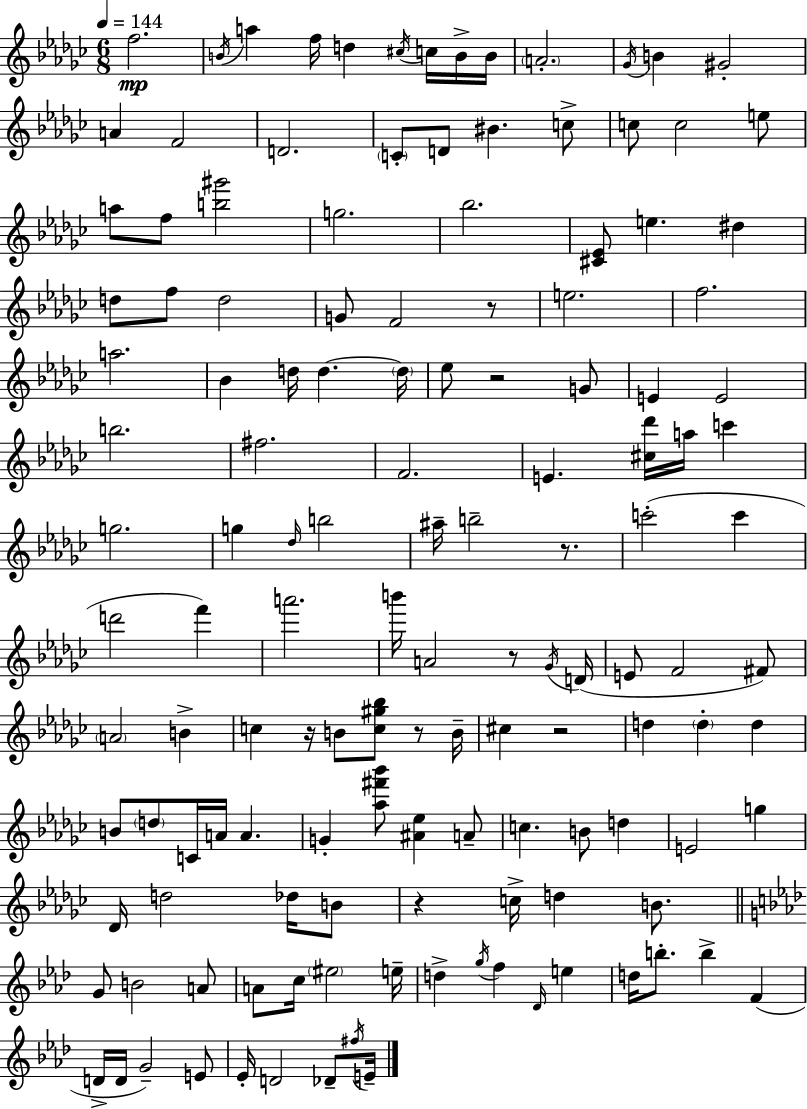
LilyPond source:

{
  \clef treble
  \numericTimeSignature
  \time 6/8
  \key ees \minor
  \tempo 4 = 144
  f''2.\mp | \acciaccatura { b'16 } a''4 f''16 d''4 \acciaccatura { cis''16 } c''16 b'16-> b'16 | \parenthesize a'2.-. | \acciaccatura { ges'16 } b'4 gis'2-. | \break a'4 f'2 | d'2. | \parenthesize c'8-. d'8 bis'4. c''8-> | c''8 c''2 e''8 | \break a''8 f''8 <b'' gis'''>2 | g''2. | bes''2. | <cis' ees'>8 e''4. dis''4 | \break d''8 f''8 d''2 | g'8 f'2 r8 | e''2. | f''2. | \break a''2. | bes'4 d''16 d''4.~ \parenthesize d''16 | ees''8 r2 g'8 | e'4 e'2 | \break b''2. | fis''2. | f'2. | e'4. <cis'' des'''>16 a''16 c'''4 | \break g''2. | g''4 \grace { des''16 } b''2 | ais''16-- b''2-- r8. | c'''2-.( c'''4 | \break d'''2 f'''4) | a'''2. | b'''16 a'2 r8 \acciaccatura { ges'16 } d'16( | e'8 f'2 fis'8) | \break \parenthesize a'2 b'4-> | c''4 r16 b'8 <c'' gis'' bes''>8 r8 b'16-- | cis''4 r2 | d''4 \parenthesize d''4-. d''4 | \break b'8 \parenthesize d''8 c'16 a'16 a'4. | g'4-. <aes'' fis''' bes'''>8 <ais' ees''>4 a'8-- | c''4. b'8 d''4 | e'2 g''4 | \break des'16 d''2 des''16 b'8 | r4 c''16-> d''4 b'8. | \bar "||" \break \key f \minor g'8 b'2 a'8 | a'8 c''16 \parenthesize eis''2 e''16-- | d''4-> \acciaccatura { g''16 } f''4 \grace { des'16 } e''4 | d''16 b''8.-. b''4-> f'4( | \break d'16-> d'16 g'2--) e'8 | ees'16-. d'2 des'8-- \acciaccatura { fis''16 } e'16-- | \bar "|."
}